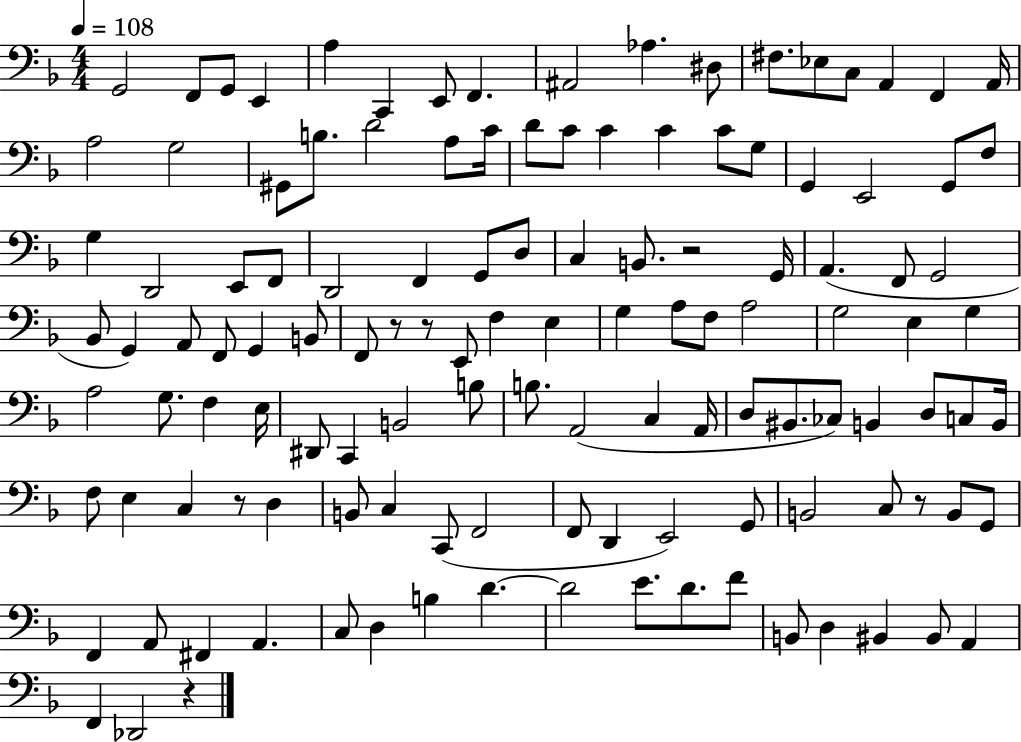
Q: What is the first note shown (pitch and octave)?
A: G2